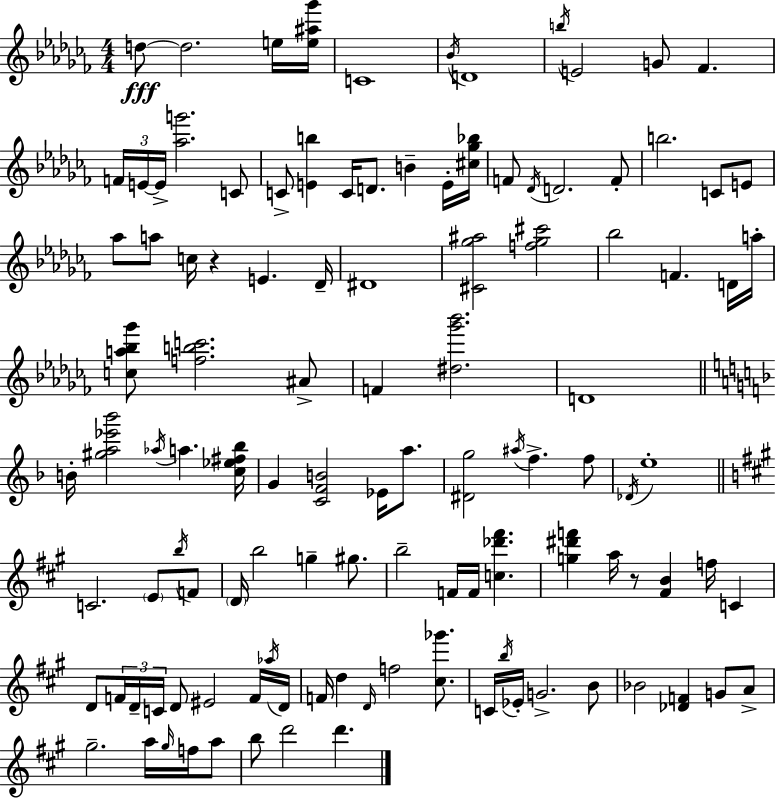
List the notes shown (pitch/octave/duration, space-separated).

D5/e D5/h. E5/s [E5,A#5,Gb6]/s C4/w {Bb4/s} D4/w {B5/s} E4/h G4/e Fb4/q. 3(F4/s E4/s E4/s) [Ab5,G6]/h. C4/e C4/e [E4,B5]/q C4/s D4/e. B4/q E4/s [C#5,Gb5,Bb5]/s F4/e {Db4/s} D4/h. F4/e B5/h. C4/e E4/e Ab5/e A5/e C5/s R/q E4/q. Db4/s D#4/w [C#4,Gb5,A#5]/h [F5,Gb5,C#6]/h Bb5/h F4/q. D4/s A5/s [C5,A5,Bb5,Gb6]/e [F5,B5,C6]/h. A#4/e F4/q [D#5,Gb6,Bb6]/h. D4/w B4/s [G#5,A5,Eb6,Bb6]/h {Ab5/s} A5/q. [C5,Eb5,F#5,Bb5]/s G4/q [C4,F4,B4]/h Eb4/s A5/e. [D#4,G5]/h {A#5/s} F5/q. F5/e {Db4/s} E5/w C4/h. E4/e {B5/s} F4/e D4/s B5/h G5/q G#5/e. B5/h F4/s F4/s [C5,Db6,F#6]/q. [G5,D#6,F6]/q A5/s R/e [F#4,B4]/q F5/s C4/q D4/e 3(F4/s D4/s C4/s) D4/e E#4/h F4/s {Ab5/s} D4/s F4/s D5/q {D4/s} F5/h [C#5,Gb6]/e. C4/s {B5/s} Eb4/s G4/h. B4/e Bb4/h [Db4,F4]/q G4/e A4/e G#5/h. A5/s {G#5/s} F5/s A5/e B5/e D6/h D6/q.